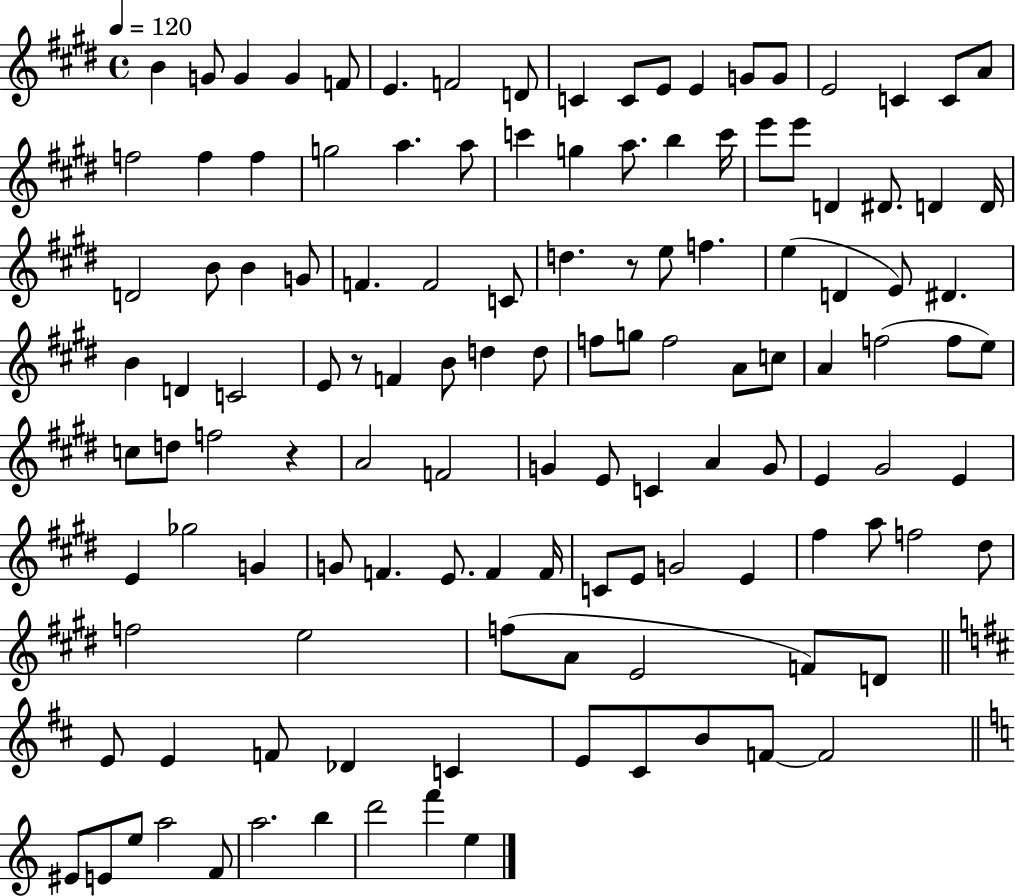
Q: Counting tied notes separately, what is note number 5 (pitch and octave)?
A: F4